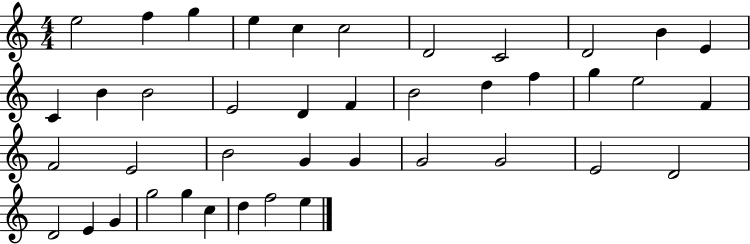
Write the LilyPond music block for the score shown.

{
  \clef treble
  \numericTimeSignature
  \time 4/4
  \key c \major
  e''2 f''4 g''4 | e''4 c''4 c''2 | d'2 c'2 | d'2 b'4 e'4 | \break c'4 b'4 b'2 | e'2 d'4 f'4 | b'2 d''4 f''4 | g''4 e''2 f'4 | \break f'2 e'2 | b'2 g'4 g'4 | g'2 g'2 | e'2 d'2 | \break d'2 e'4 g'4 | g''2 g''4 c''4 | d''4 f''2 e''4 | \bar "|."
}